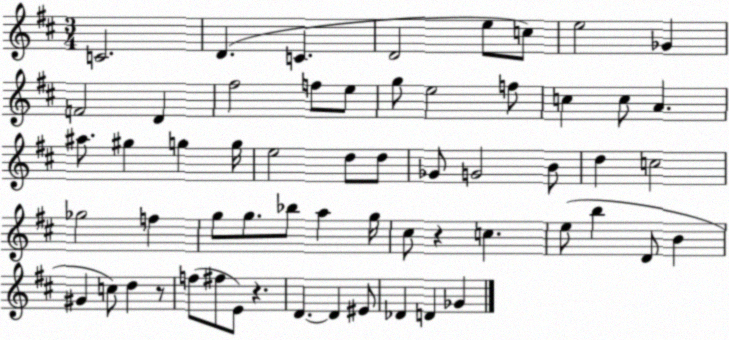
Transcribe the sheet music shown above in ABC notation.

X:1
T:
M:3/4
L:1/8
K:D
=C6 | (D3 =C3 | D4 e =c) | e4 _G2 |
=F4 D2 | f4 =f e | g e4 =f | =c2 =c A3 |
^a3/2 ^g2 =g2 =g/2 | e4 d d | _G =G4 B | d2 =c4 |
_g4 =f2 | g g3/2 _b a2 g/2 | c z2 =c3 | (e b2 D B2 |
^G2 =c) d2 z | (=f ^f E) z3 | D3- D2 ^E | _D2 =D2 _G2 |]